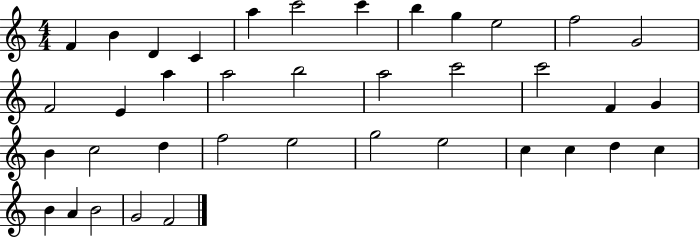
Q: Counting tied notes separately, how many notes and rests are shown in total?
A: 38